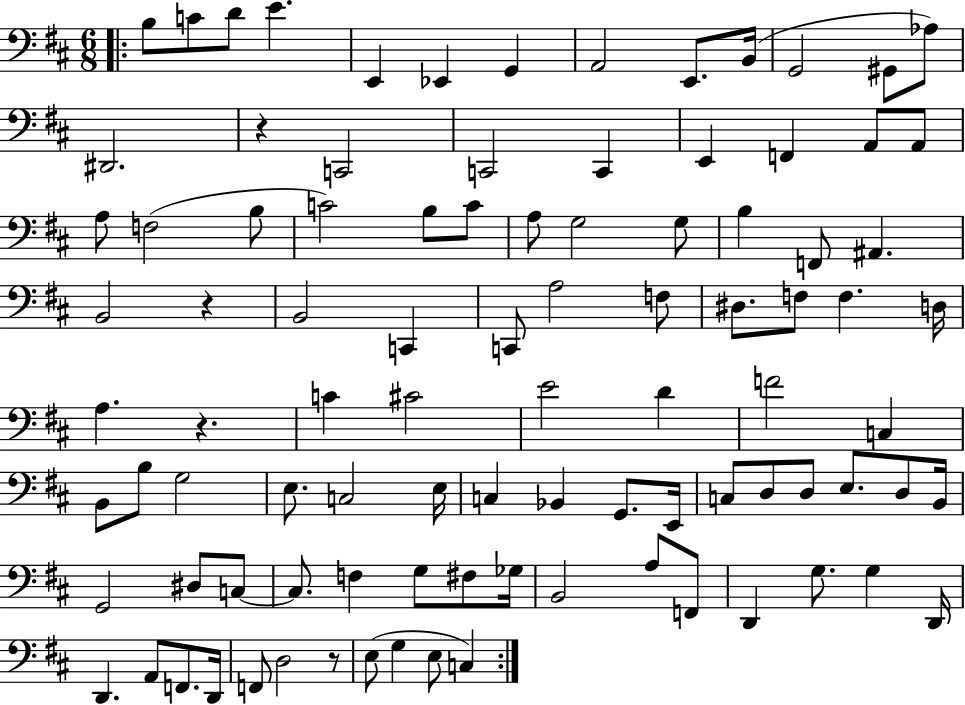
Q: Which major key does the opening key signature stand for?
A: D major